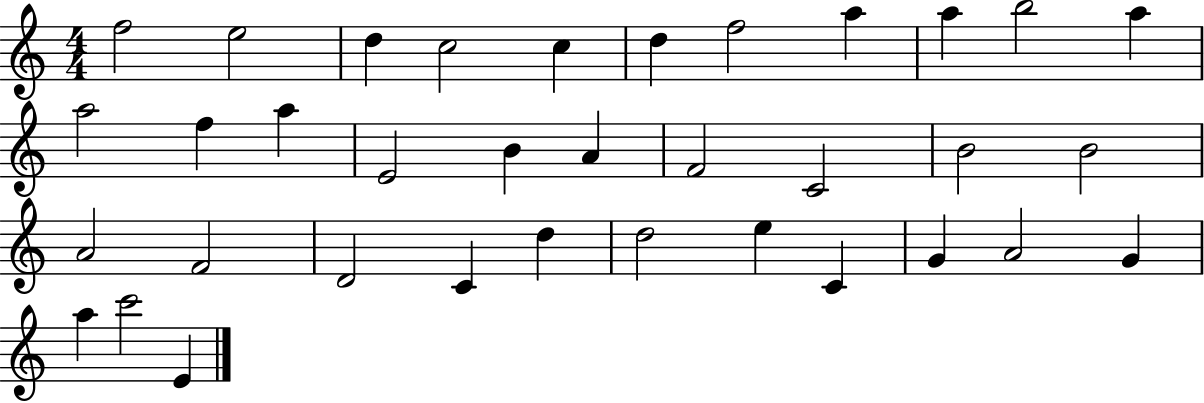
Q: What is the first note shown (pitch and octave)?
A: F5